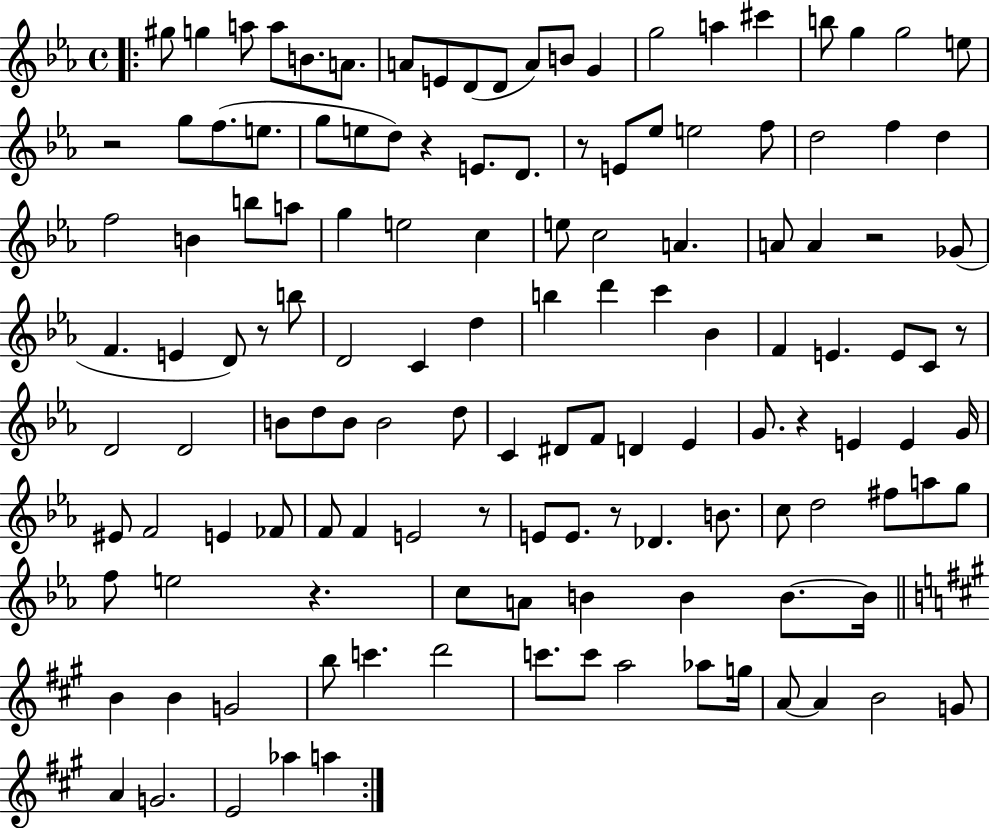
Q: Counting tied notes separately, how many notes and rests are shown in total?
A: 133